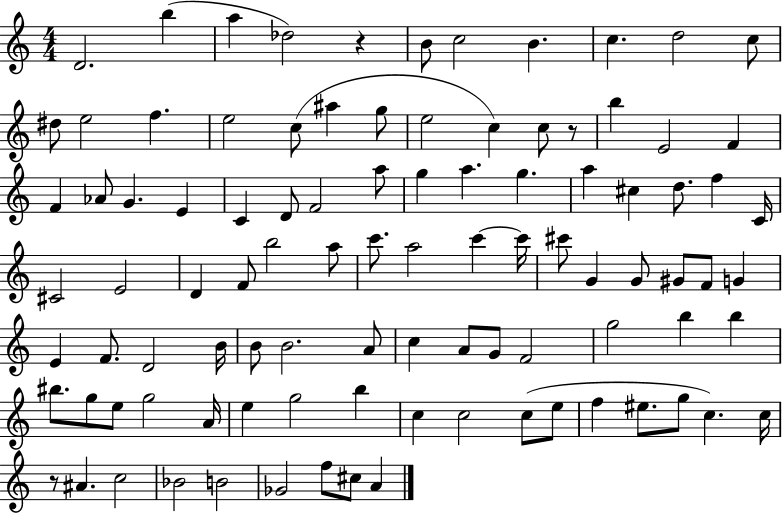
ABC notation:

X:1
T:
M:4/4
L:1/8
K:C
D6 (b2 | a2 _d4) z2 | B c4 B3 | c3 d4 c |
^d e4 f3 | e4 (c ^a2 g | e4 c2) c z | b2 E4 F2 |
F2 _A G3 E2 | C2 D F4 a | g2 a3 g3 | a2 ^c2 d3/2 f2 =C/2 |
^C4 E4 | D2 F b4 a | c'3/2 a4 c'2- c'/2 | ^c' G2 G ^G F =G2 |
E2 F3/2 D4 B/2 | B B6 A | c2 A G F4 | g4 b2 b2 |
^b3/2 g e g4 A/2 | e2 g4 b2 | c2 c4 (c e | f2 ^e3/2 g c3) c/2 |
z ^A3 c4 | _B4 =B4 | _G4 f ^c A2 |]